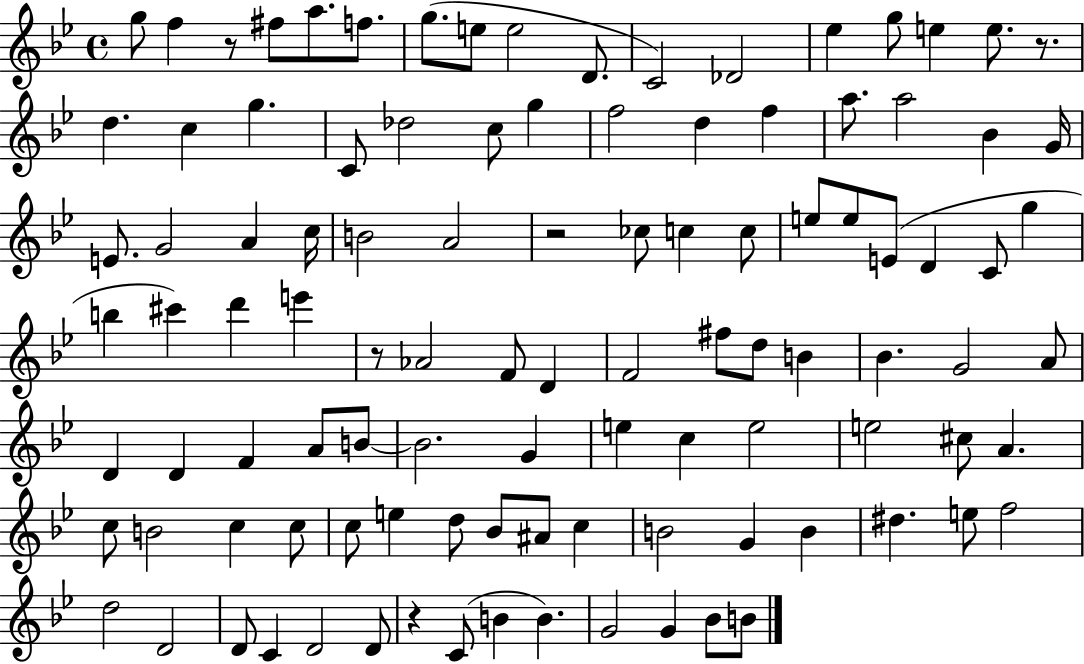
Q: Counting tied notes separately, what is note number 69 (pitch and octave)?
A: E5